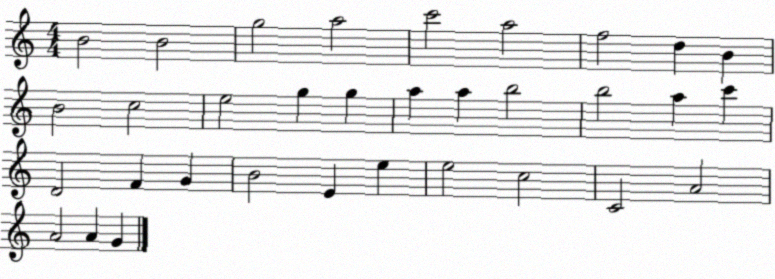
X:1
T:
M:4/4
L:1/8
K:C
B4 B4 | g4 a4 | c'4 a4 | f4 d2 B2 |
B4 c4 | e4 g2 g2 | a2 a2 b4 | b4 a2 c'2 |
D4 F2 G2 | B4 E2 e2 | e4 c4 | C4 A4 |
A4 A2 G2 |]